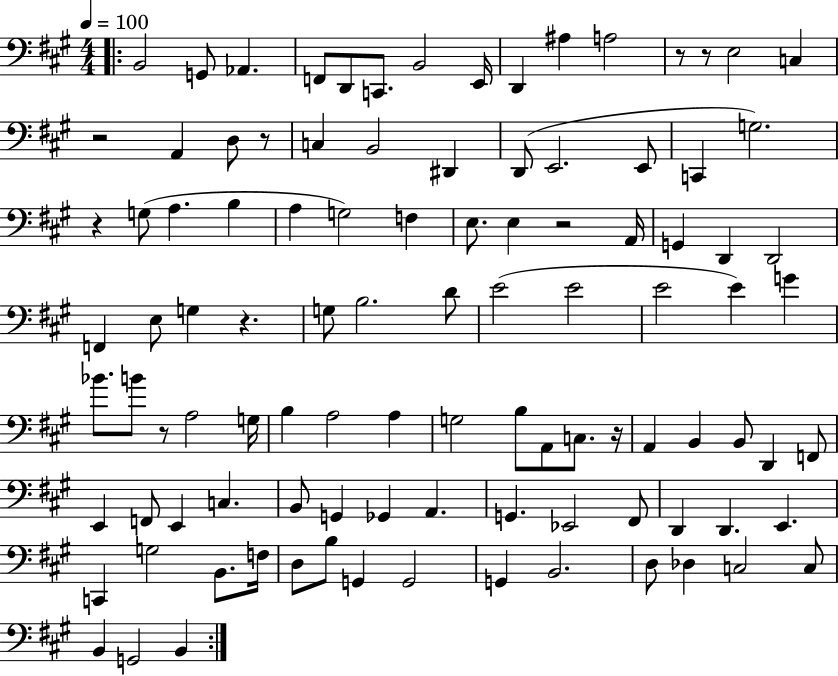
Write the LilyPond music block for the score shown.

{
  \clef bass
  \numericTimeSignature
  \time 4/4
  \key a \major
  \tempo 4 = 100
  \repeat volta 2 { \bar ".|:" b,2 g,8 aes,4. | f,8 d,8 c,8. b,2 e,16 | d,4 ais4 a2 | r8 r8 e2 c4 | \break r2 a,4 d8 r8 | c4 b,2 dis,4 | d,8( e,2. e,8 | c,4 g2.) | \break r4 g8( a4. b4 | a4 g2) f4 | e8. e4 r2 a,16 | g,4 d,4 d,2 | \break f,4 e8 g4 r4. | g8 b2. d'8 | e'2( e'2 | e'2 e'4) g'4 | \break bes'8. b'8 r8 a2 g16 | b4 a2 a4 | g2 b8 a,8 c8. r16 | a,4 b,4 b,8 d,4 f,8 | \break e,4 f,8 e,4 c4. | b,8 g,4 ges,4 a,4. | g,4. ees,2 fis,8 | d,4 d,4. e,4. | \break c,4 g2 b,8. f16 | d8 b8 g,4 g,2 | g,4 b,2. | d8 des4 c2 c8 | \break b,4 g,2 b,4 | }
}